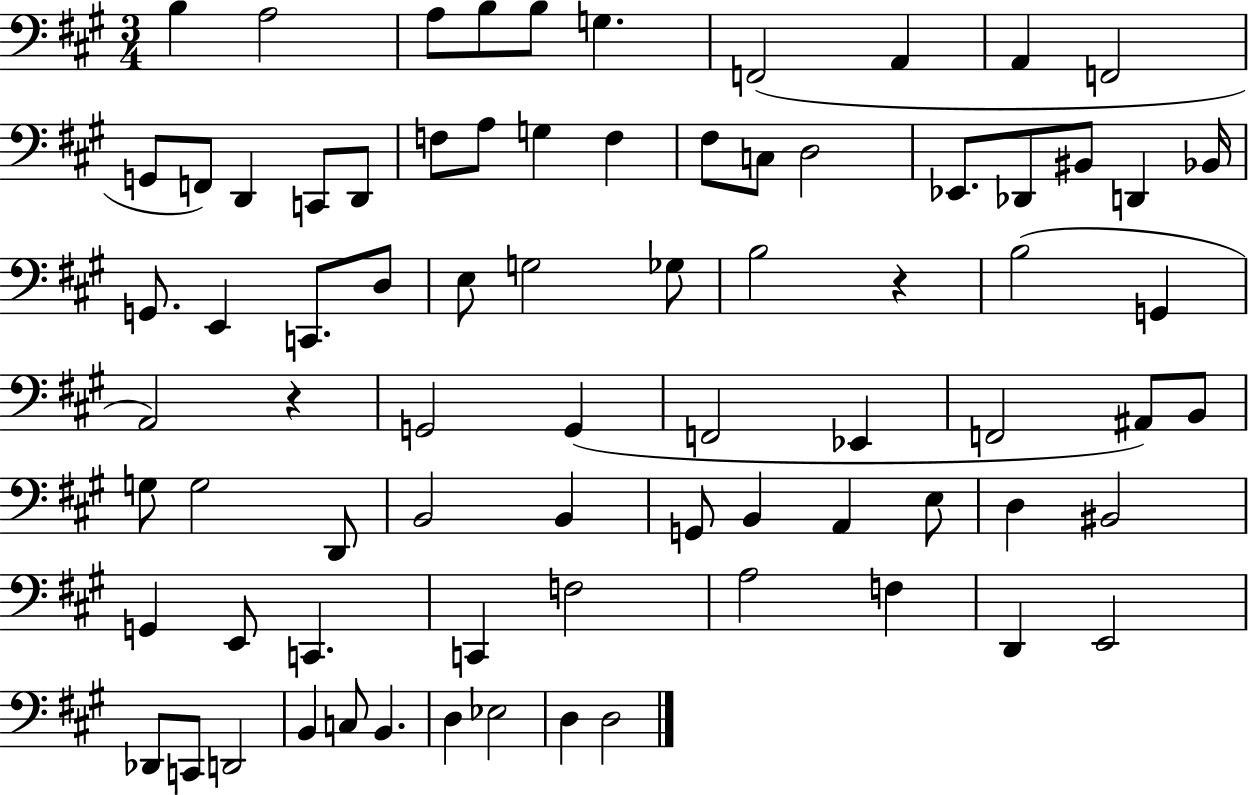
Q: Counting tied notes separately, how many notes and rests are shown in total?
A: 77